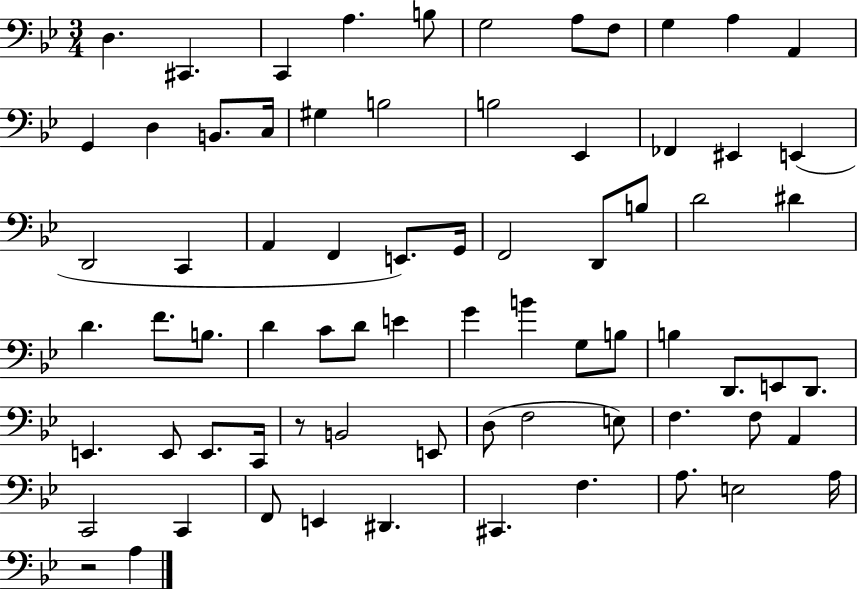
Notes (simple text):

D3/q. C#2/q. C2/q A3/q. B3/e G3/h A3/e F3/e G3/q A3/q A2/q G2/q D3/q B2/e. C3/s G#3/q B3/h B3/h Eb2/q Fb2/q E#2/q E2/q D2/h C2/q A2/q F2/q E2/e. G2/s F2/h D2/e B3/e D4/h D#4/q D4/q. F4/e. B3/e. D4/q C4/e D4/e E4/q G4/q B4/q G3/e B3/e B3/q D2/e. E2/e D2/e. E2/q. E2/e E2/e. C2/s R/e B2/h E2/e D3/e F3/h E3/e F3/q. F3/e A2/q C2/h C2/q F2/e E2/q D#2/q. C#2/q. F3/q. A3/e. E3/h A3/s R/h A3/q